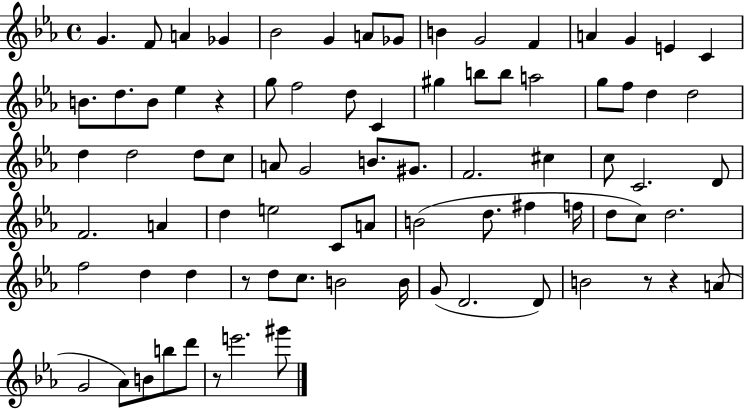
X:1
T:
M:C
L:1/8
K:Eb
G3 F =A2 _G2 | B4 G2 =A _G | =B2 G4 F2 | =A2 G2 =E2 C2 |
=B3/2 d3/2 =B e2 z2 | g f4 d C2 | ^g2 =b =b =a4 | g f d2 d4 |
d2 d4 d c | =A G4 =B3/2 ^G3/2 | F6 ^c2 | c C6 D |
F6 =A2 | d2 =e4 C =A | (=B4 d3/2 ^f2 =f/2 | d c) d6 |
f4 d2 d2 | z d c3/2 =B4 =B/2 | (G D6 D) | =B4 z z2 (=A |
G4 A) =B =b d' | z =e'6 ^g' |]